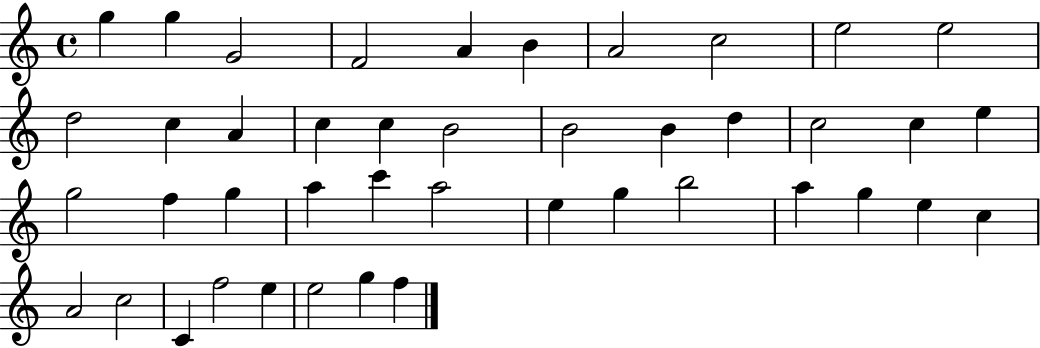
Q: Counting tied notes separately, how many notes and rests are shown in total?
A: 43